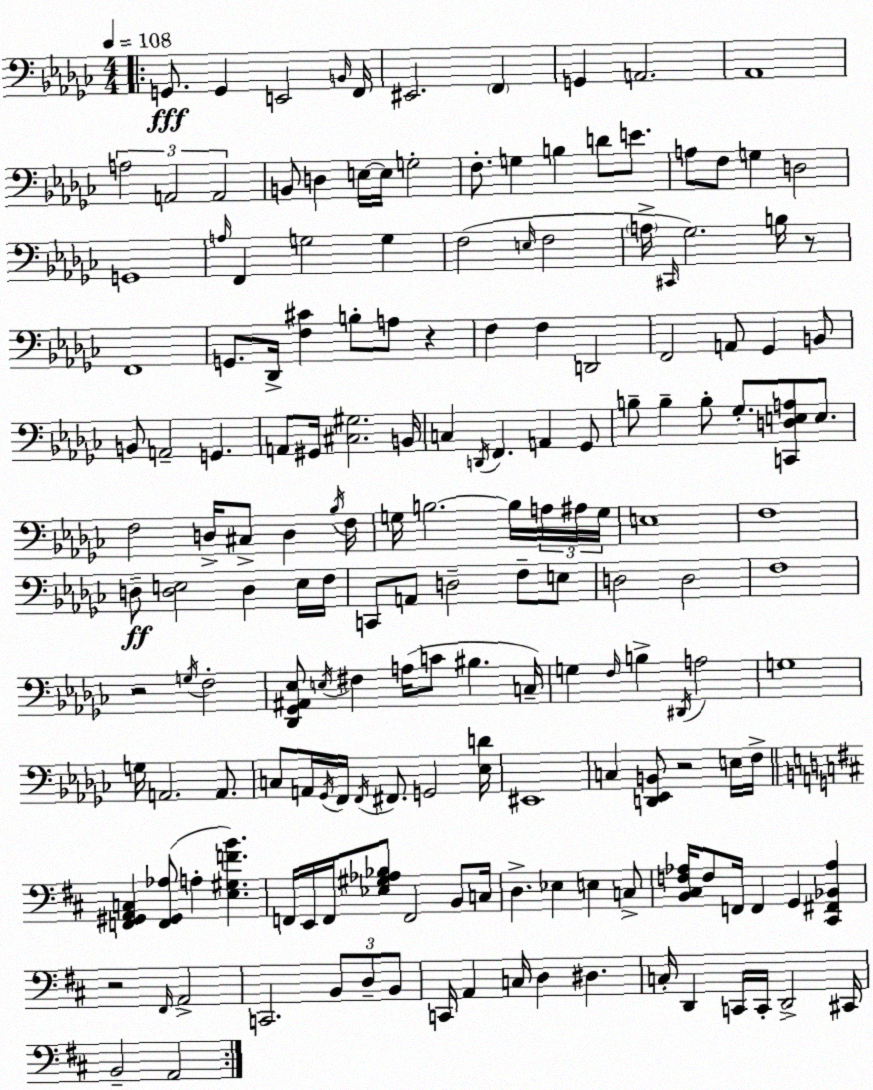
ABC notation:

X:1
T:
M:4/4
L:1/8
Q:1/4=108
K:Ebm clef=bass
|: !fff!=G,,3/2 =G,,2 =E,,4 {=B,,/2} F,,/2 | ^E,,6 F,,2 | =G,,2 =A,,6 | A,,8 |
(3=A,4 =A,,4 =A,,4 | =B,, =D,2 =E,/2- =E,/2 .=G,4 | .F,3/2 =G,2 =B,2 =D =E3/2 | =A, F, =G,2 =D,4 |
=G,,8 | {=A,/2} F,,2 =G,4 =G,2 | (F,4 {=E,/2} F,4 | !accent!=A,/2 {^C,,/2} G,6) =B,/2 z |
F,,8 | =G,,3/2 !accent!D,,/2 [F,^C]2 .=B, =A, z2 | F,2 F,2 =D,,4 | F,,4 =A,, G,,2 =B,, |
=B,, !tenuto!=A,,4 =G,,3 | =A,, ^G,,/2 [^C,^G,]6 =B,,/2 | =C,2 {/=D,,/2} F,,3 =A,,2 G,, | !tenuto!=B, !tenuto!=B,2 .=B, .G,3/2 [=C,,=D,=E,=A,] =E,3/2 |
F,4 !accent!=D,/2 !accent!^C, =D,2 {/B,/2} F,/2 | =G,/2 =B,6- =B,/2 (3=A,/2 ^A,/2 =G,/2 | =E,8 | F,8 |
!ff!!tenuto!=D, [=D,=E,]4 =D,2 =E,/2 F,/2 | =C,, =A,, !tenuto!=D,4 !tenuto!F, =E, | =D,4 =D,4 | F,8 |
z4 {/=G,/2} .F,4 | [D,,G,,^A,,E,] {/=E,/2} ^F,2 (=A,/2 =C ^B,3 !tenuto!=C,/2) | =G,2 {F,/2} !accent!=B,2 {/^D,,/2} =A,4 | =G,8 |
=G,/2 =A,,6 =A,,3/2 | =C, =A,,/2 {/G,,/2} F,,/2 {/F,,/2} ^F,,3/2 =G,,4 [E,=D]/2 | ^E,,8 | =C,2 [=D,,E,,=B,,] z4 =E,/2 !accent!F,/2 ||
K:Bm clef=bass
[=F,,^G,,A,,=C,]2 ([=F,,^G,,_A,] .=A,2 [E,^G,=FB]3) | =F,,/2 E,,/2 =F,,/2 [_E,^G,_A,_B,] =F,,4 =B,, =C,/2 | !accent!D,3 _E,2 =E,2 !accent!=C, | [B,,C,=F,_A,]/2 =F, =F,,/2 =F,,2 G,,2 [C,,^F,,_B,,_A,]2 |
z4 {F,,/2} !accent!A,,4 | =C,,6 (3B,, !tenuto!D, B,, | =C,,/2 A,,2 =C,/2 D,2 ^D,3 | .=C,/2 D,,2 =C,,/2 .=C,,/2 !accent!D,,4 ^C,,/2 |
!tenuto!B,,4 A,,4 :|